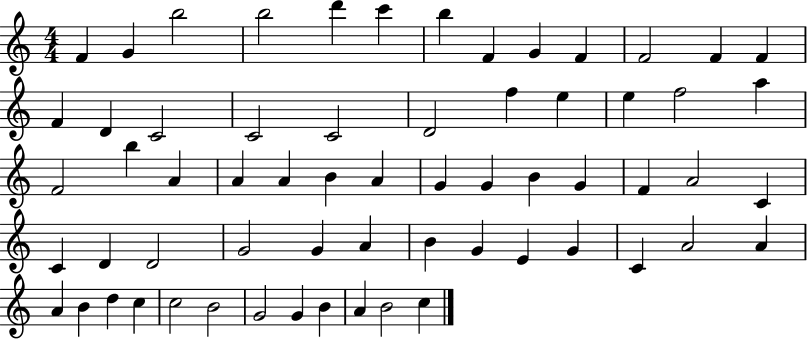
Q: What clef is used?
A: treble